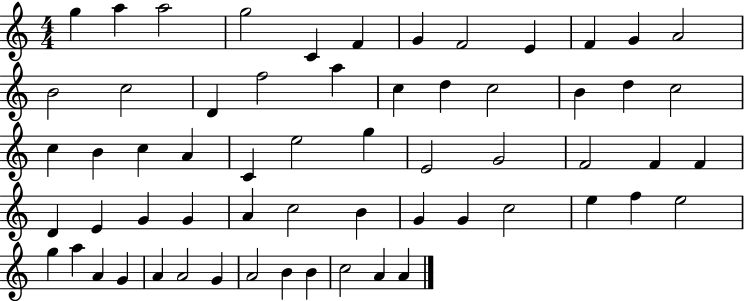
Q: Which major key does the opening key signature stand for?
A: C major